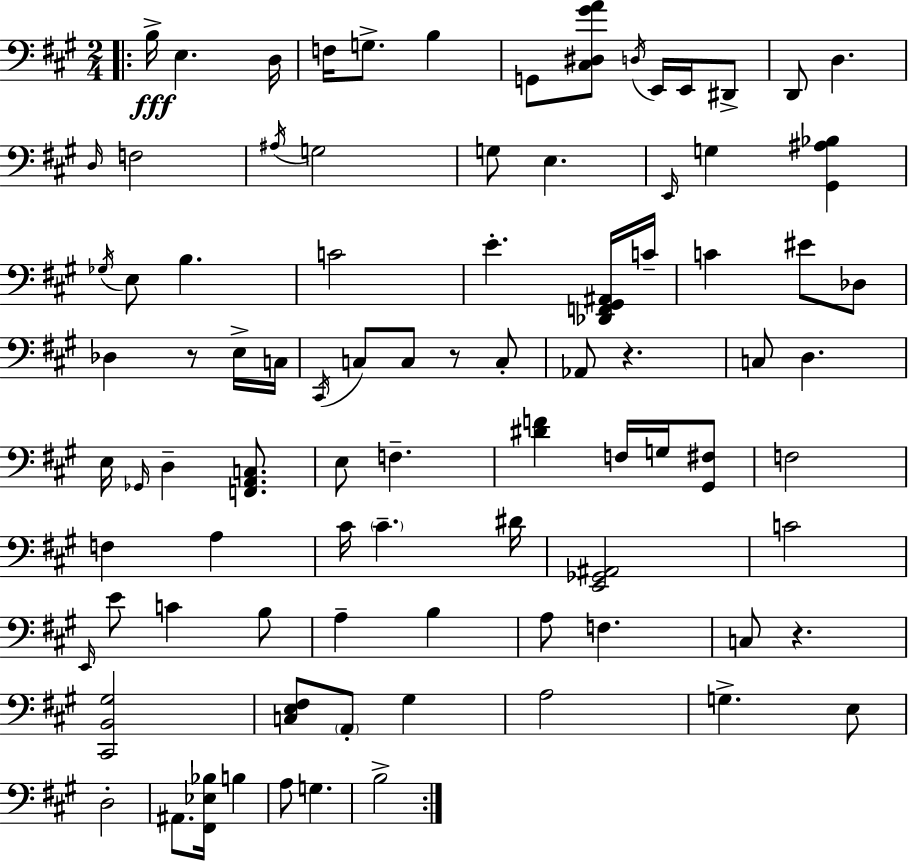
{
  \clef bass
  \numericTimeSignature
  \time 2/4
  \key a \major
  \repeat volta 2 { \bar ".|:" b16->\fff e4. d16 | f16 g8.-> b4 | g,8 <cis dis gis' a'>8 \acciaccatura { d16 } e,16 e,16 dis,8-> | d,8 d4. | \break \grace { d16 } f2 | \acciaccatura { ais16 } g2 | g8 e4. | \grace { e,16 } g4 <gis, ais bes>4 | \break \acciaccatura { ges16 } e8 b4. | c'2 | e'4.-. <des, f, gis, ais,>16 c'16-- | c'4 eis'8 des8 | \break des4 r8 e16-> c16 | \acciaccatura { cis,16 } c8 c8 r8 c8-. | aes,8 r4. | c8 d4. | \break e16 \grace { ges,16 } d4-- <f, a, c>8. | e8 f4.-- | <dis' f'>4 f16 g16 <gis, fis>8 | f2 | \break f4 a4 | cis'16 \parenthesize cis'4.-- dis'16 | <e, ges, ais,>2 | c'2 | \break \grace { e,16 } e'8 c'4 b8 | a4-- b4 | a8 f4. | c8 r4. | \break <cis, b, gis>2 | <c e fis>8 \parenthesize a,8-. gis4 | a2 | g4.-> e8 | \break d2-. | ais,8. <fis, ees bes>16 b4 | a8 g4. | b2-> | \break }
}